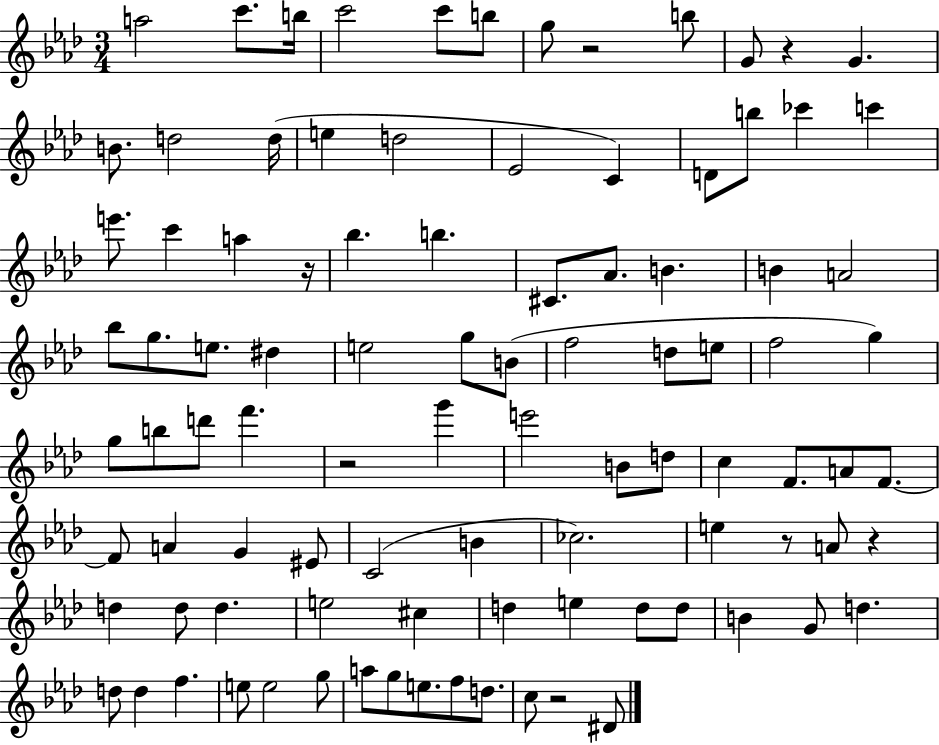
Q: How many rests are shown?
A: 7